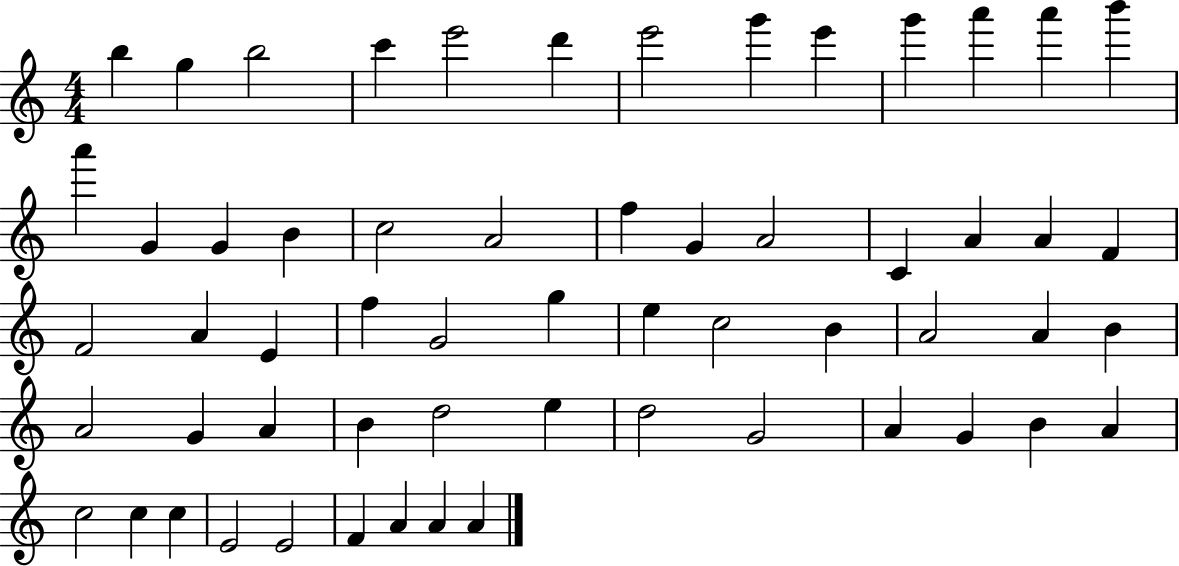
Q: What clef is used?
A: treble